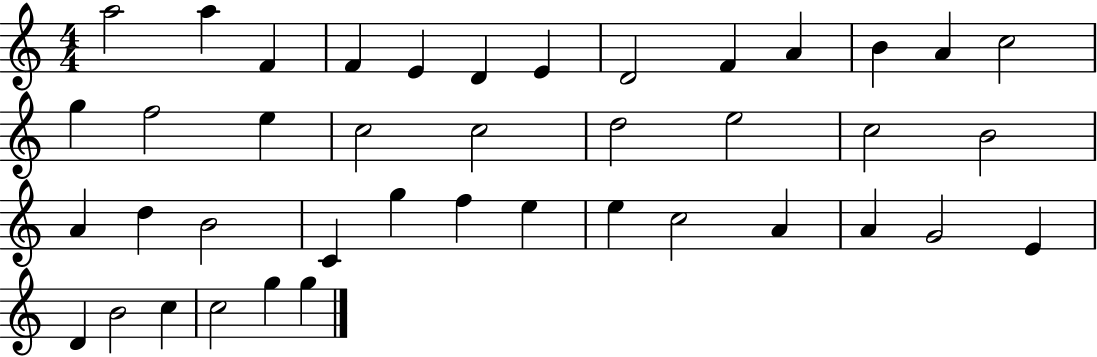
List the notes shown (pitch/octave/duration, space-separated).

A5/h A5/q F4/q F4/q E4/q D4/q E4/q D4/h F4/q A4/q B4/q A4/q C5/h G5/q F5/h E5/q C5/h C5/h D5/h E5/h C5/h B4/h A4/q D5/q B4/h C4/q G5/q F5/q E5/q E5/q C5/h A4/q A4/q G4/h E4/q D4/q B4/h C5/q C5/h G5/q G5/q